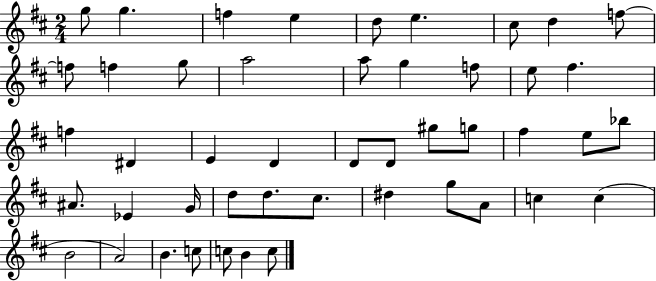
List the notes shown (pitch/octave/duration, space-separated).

G5/e G5/q. F5/q E5/q D5/e E5/q. C#5/e D5/q F5/e F5/e F5/q G5/e A5/h A5/e G5/q F5/e E5/e F#5/q. F5/q D#4/q E4/q D4/q D4/e D4/e G#5/e G5/e F#5/q E5/e Bb5/e A#4/e. Eb4/q G4/s D5/e D5/e. C#5/e. D#5/q G5/e A4/e C5/q C5/q B4/h A4/h B4/q. C5/e C5/e B4/q C5/e